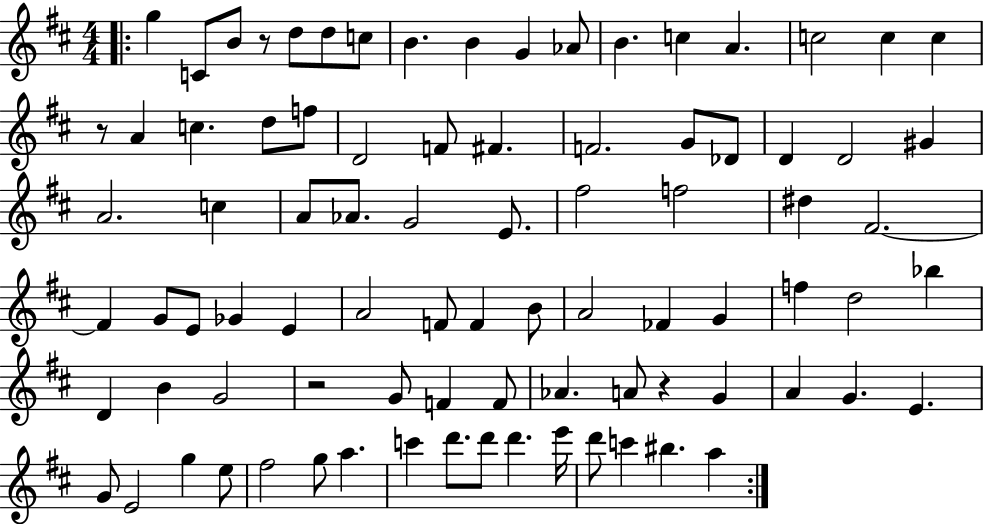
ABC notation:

X:1
T:
M:4/4
L:1/8
K:D
|: g2 =C B z d d =c | B3 B2 G2 _A | B3 =c2 A3 | =c4 =c2 =c2 |
z A2 =c3 d =f | D4 =F ^F3 | =F6 G _D | D2 D4 ^G2 |
A6 =c2 | A _A3/2 G4 E3/2 | f4 =f4 | ^d2 F6- |
F2 G E _G2 E2 | A4 =F =F2 B | A4 _F2 G2 | =f2 d4 _b2 |
D2 B2 G4 | z4 G =F2 =F | _A3 =A z2 G2 | A2 G3 E3 |
G E4 g2 e | f4 g a3 | =c'2 d'3/2 d' d'3 e'/2 | d' =c'2 ^b3 a2 :|